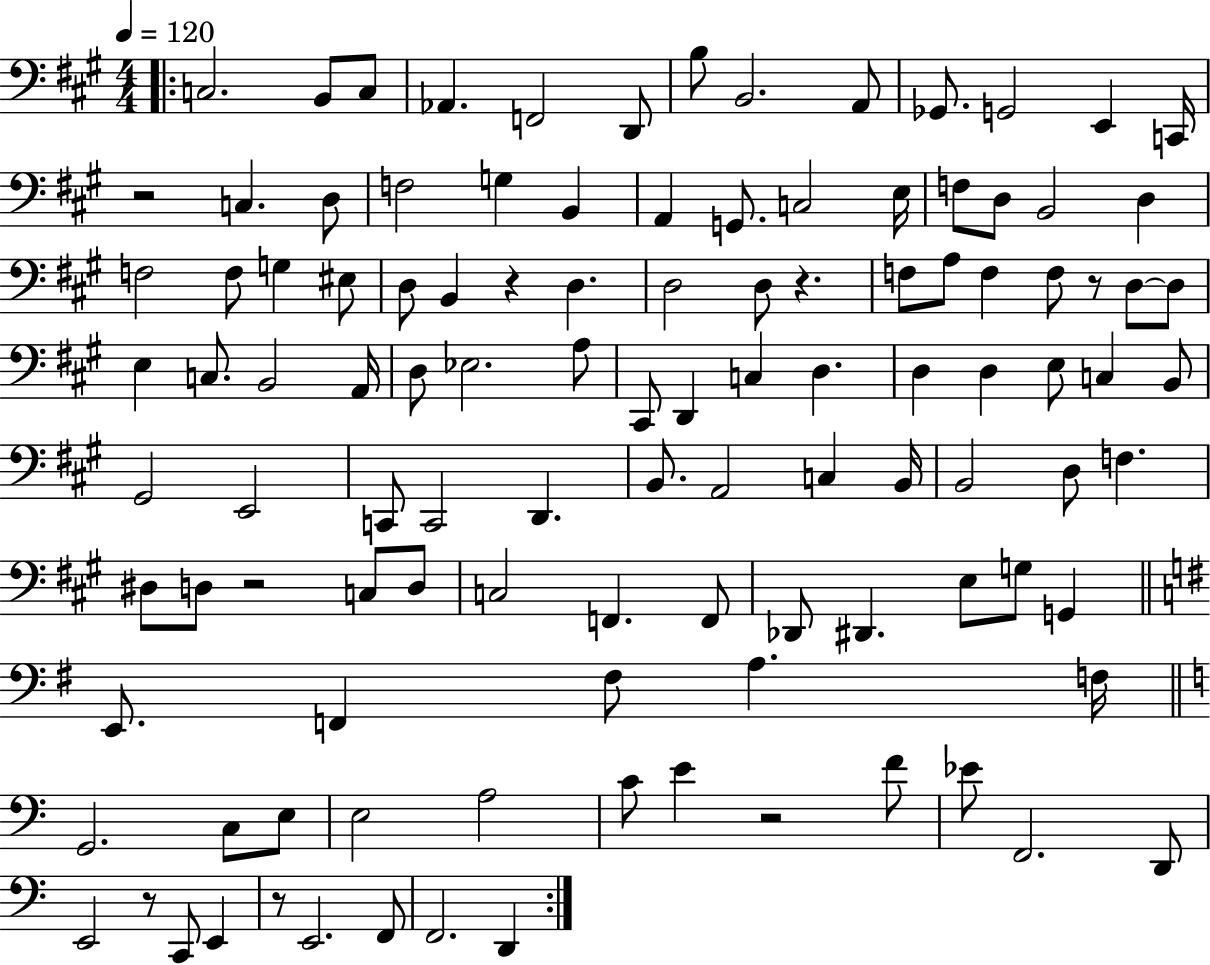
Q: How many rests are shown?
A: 8